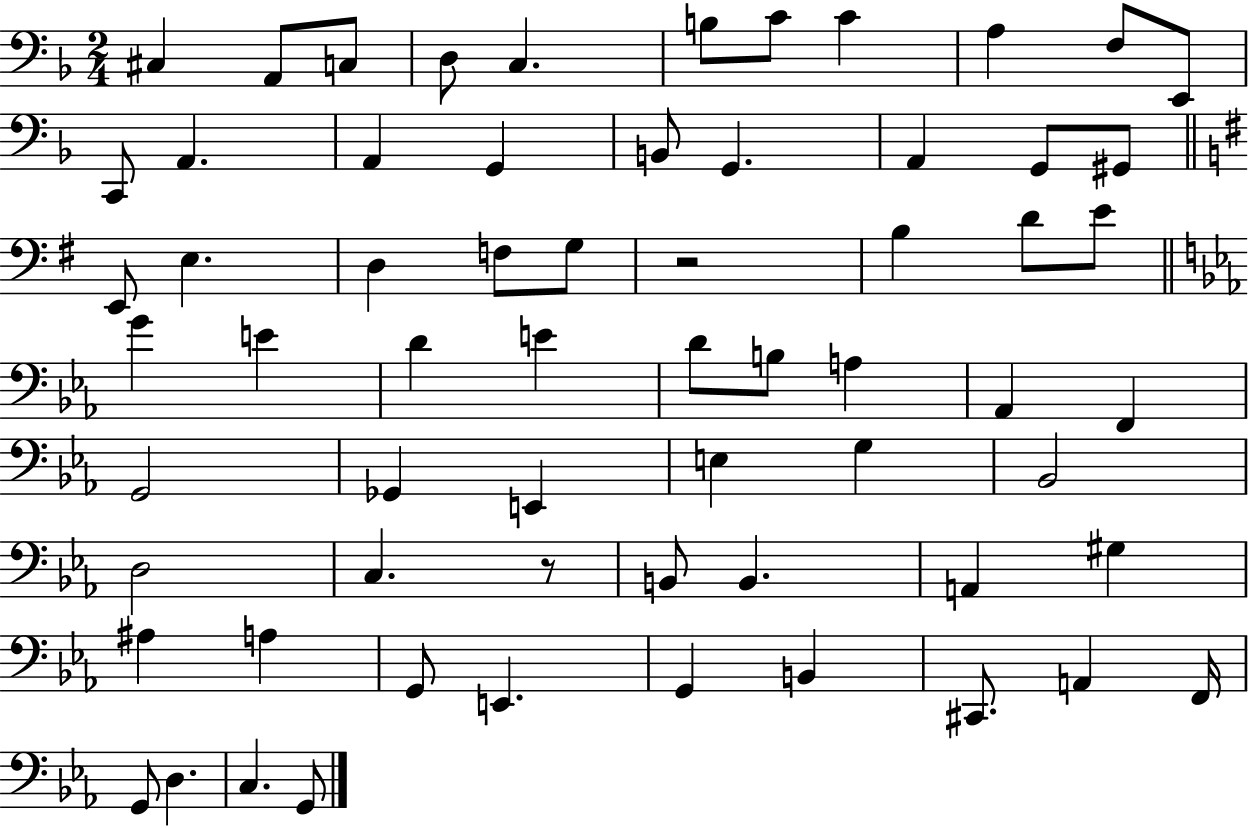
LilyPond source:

{
  \clef bass
  \numericTimeSignature
  \time 2/4
  \key f \major
  cis4 a,8 c8 | d8 c4. | b8 c'8 c'4 | a4 f8 e,8 | \break c,8 a,4. | a,4 g,4 | b,8 g,4. | a,4 g,8 gis,8 | \break \bar "||" \break \key g \major e,8 e4. | d4 f8 g8 | r2 | b4 d'8 e'8 | \break \bar "||" \break \key ees \major g'4 e'4 | d'4 e'4 | d'8 b8 a4 | aes,4 f,4 | \break g,2 | ges,4 e,4 | e4 g4 | bes,2 | \break d2 | c4. r8 | b,8 b,4. | a,4 gis4 | \break ais4 a4 | g,8 e,4. | g,4 b,4 | cis,8. a,4 f,16 | \break g,8 d4. | c4. g,8 | \bar "|."
}